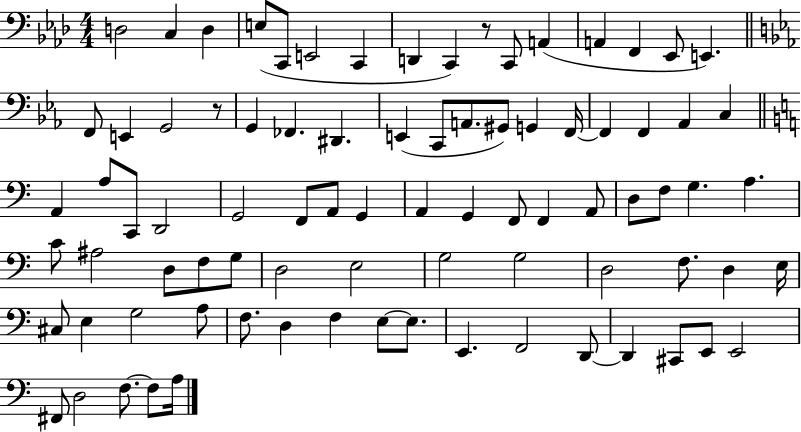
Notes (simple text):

D3/h C3/q D3/q E3/e C2/e E2/h C2/q D2/q C2/q R/e C2/e A2/q A2/q F2/q Eb2/e E2/q. F2/e E2/q G2/h R/e G2/q Fb2/q. D#2/q. E2/q C2/e A2/e. G#2/e G2/q F2/s F2/q F2/q Ab2/q C3/q A2/q A3/e C2/e D2/h G2/h F2/e A2/e G2/q A2/q G2/q F2/e F2/q A2/e D3/e F3/e G3/q. A3/q. C4/e A#3/h D3/e F3/e G3/e D3/h E3/h G3/h G3/h D3/h F3/e. D3/q E3/s C#3/e E3/q G3/h A3/e F3/e. D3/q F3/q E3/e E3/e. E2/q. F2/h D2/e D2/q C#2/e E2/e E2/h F#2/e D3/h F3/e. F3/e A3/s